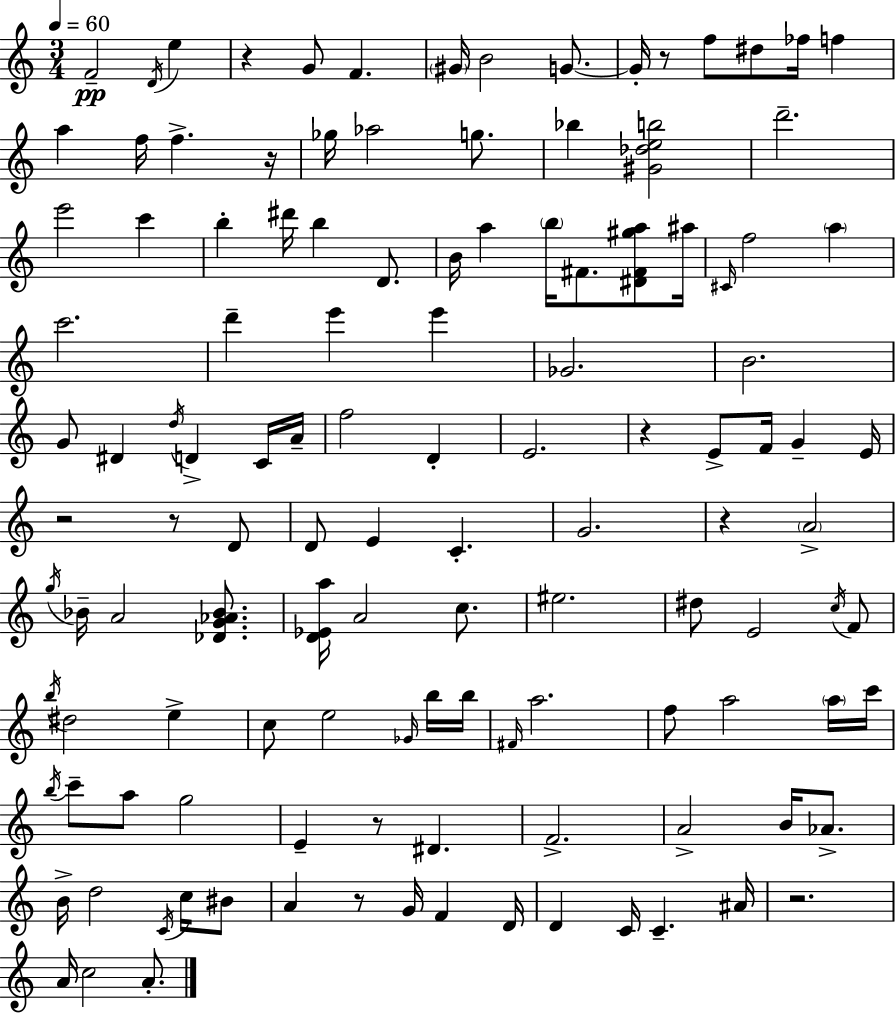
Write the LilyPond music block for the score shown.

{
  \clef treble
  \numericTimeSignature
  \time 3/4
  \key a \minor
  \tempo 4 = 60
  f'2--\pp \acciaccatura { d'16 } e''4 | r4 g'8 f'4. | \parenthesize gis'16 b'2 g'8.~ | g'16-. r8 f''8 dis''8 fes''16 f''4 | \break a''4 f''16 f''4.-> r16 | ges''16 aes''2 g''8. | bes''4 <gis' des'' e'' b''>2 | d'''2.-- | \break e'''2 c'''4 | b''4-. dis'''16 b''4 d'8. | b'16 a''4 \parenthesize b''16 fis'8. <dis' fis' gis'' a''>8 ais''16 | \grace { cis'16 } f''2 \parenthesize a''4 | \break c'''2. | d'''4-- e'''4 e'''4 | ges'2. | b'2. | \break g'8 dis'4 \acciaccatura { d''16 } d'4-> c'16 a'16-- | f''2 d'4-. | e'2. | r4 e'8-> f'16 g'4-- e'16 | \break r2 r8 d'8 | d'8 e'4 c'4.-. | g'2. | r4 \parenthesize a'2-> | \break \acciaccatura { g''16 } bes'16-- a'2 <des' g' aes' bes'>8. | <d' ees' a''>16 a'2 c''8. | eis''2. | dis''8 e'2 \acciaccatura { c''16 } f'8 | \break \acciaccatura { b''16 } dis''2 e''4-> | c''8 e''2 \grace { ges'16 } b''16 b''16 | \grace { fis'16 } a''2. | f''8 a''2 \parenthesize a''16 c'''16 | \break \acciaccatura { b''16 } c'''8-- a''8 g''2 | e'4-- r8 dis'4. | f'2.-> | a'2-> b'16 aes'8.-> | \break b'16-> d''2 \acciaccatura { c'16 } c''16 bis'8 | a'4 r8 g'16 f'4 d'16 | d'4 c'16 c'4.-- ais'16 | r2. | \break a'16 c''2 a'8.-. | \bar "|."
}